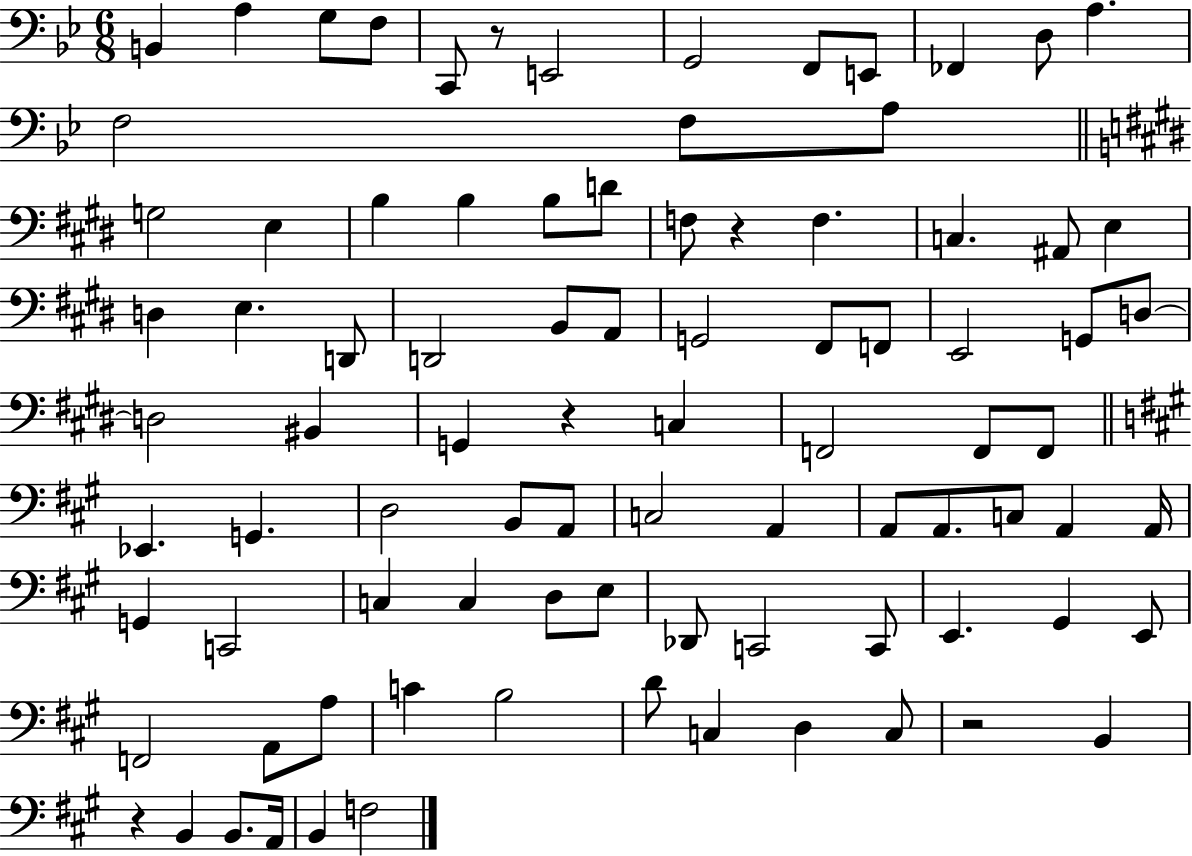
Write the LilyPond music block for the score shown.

{
  \clef bass
  \numericTimeSignature
  \time 6/8
  \key bes \major
  b,4 a4 g8 f8 | c,8 r8 e,2 | g,2 f,8 e,8 | fes,4 d8 a4. | \break f2 f8 a8 | \bar "||" \break \key e \major g2 e4 | b4 b4 b8 d'8 | f8 r4 f4. | c4. ais,8 e4 | \break d4 e4. d,8 | d,2 b,8 a,8 | g,2 fis,8 f,8 | e,2 g,8 d8~ | \break d2 bis,4 | g,4 r4 c4 | f,2 f,8 f,8 | \bar "||" \break \key a \major ees,4. g,4. | d2 b,8 a,8 | c2 a,4 | a,8 a,8. c8 a,4 a,16 | \break g,4 c,2 | c4 c4 d8 e8 | des,8 c,2 c,8 | e,4. gis,4 e,8 | \break f,2 a,8 a8 | c'4 b2 | d'8 c4 d4 c8 | r2 b,4 | \break r4 b,4 b,8. a,16 | b,4 f2 | \bar "|."
}